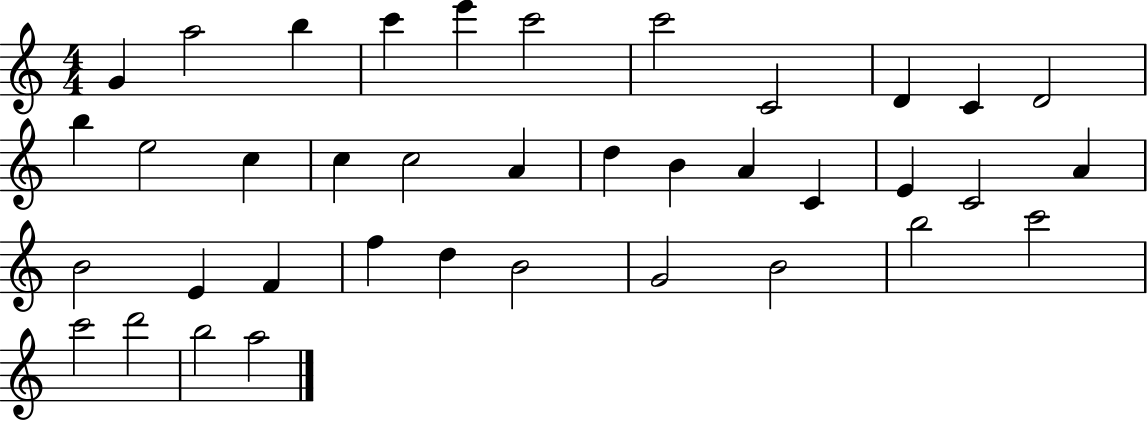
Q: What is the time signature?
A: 4/4